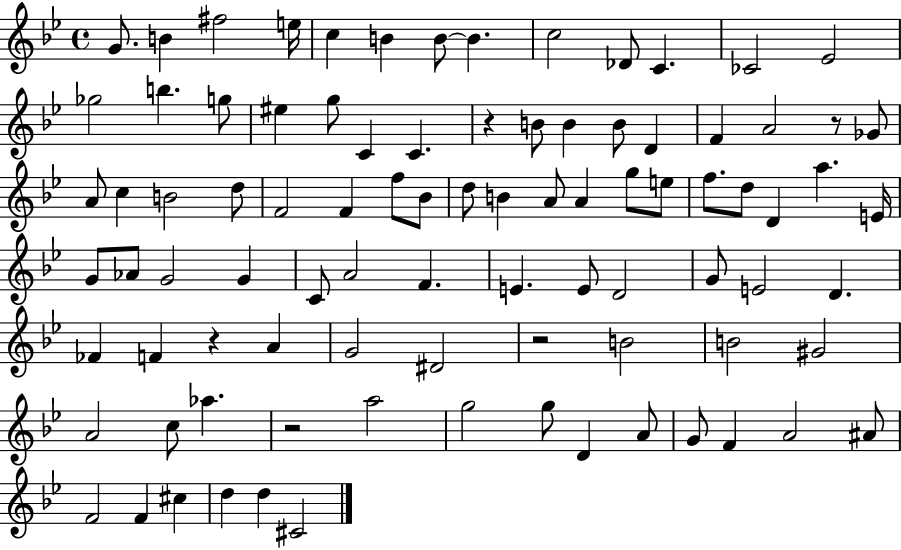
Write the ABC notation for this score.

X:1
T:
M:C
L:1/8
K:Bb
G3/2 =B2 ^f4 =e/2 | c2 =B2 =B- =B3 | c4 _D C3 | _C4 E4 |
_g4 =b3 =g | ^e2 g C2 C3 | z2 =B =B2 =B D2 | F2 A4 z _G |
A c2 =B4 d | F4 F2 f B | d =B2 A A2 g =e | f3/2 d D2 a3 =E/2 |
G _A G4 G2 | C A4 F3 | =E3 =E D4 | G =E4 D3 |
_F2 =F2 z2 A2 | G4 ^D4 | z4 =B4 | =B4 ^G4 |
A4 c _a3 | z4 a4 | g4 g D2 A | G F2 A4 ^A |
F4 F2 ^c2 | d2 d2 ^C4 |]